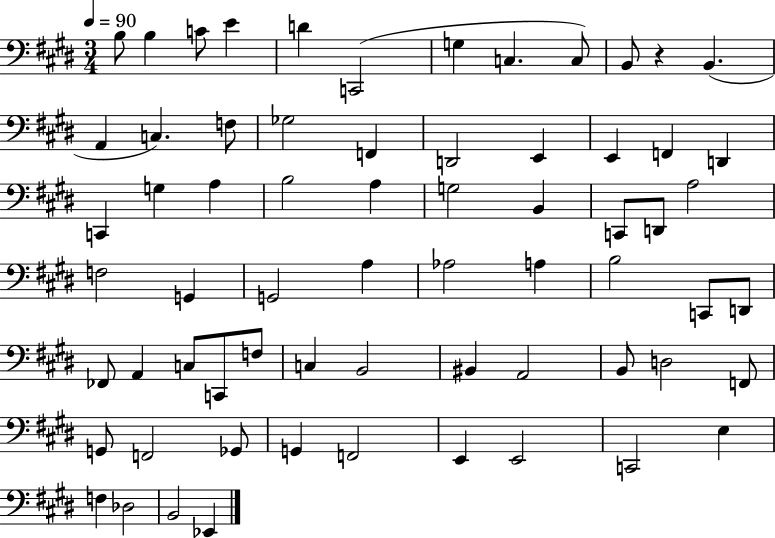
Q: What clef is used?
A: bass